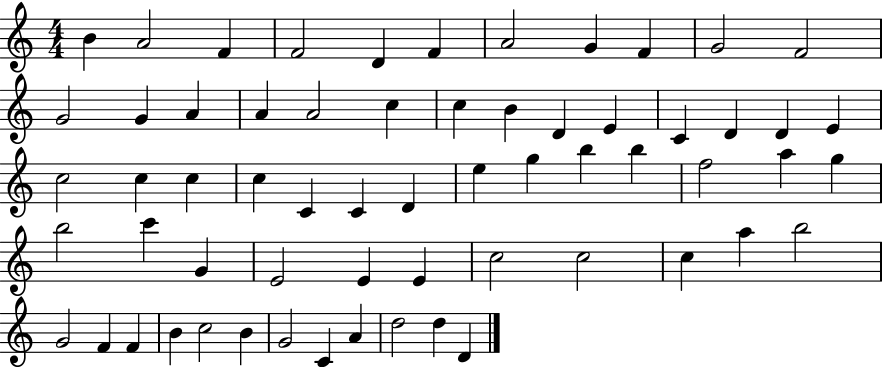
B4/q A4/h F4/q F4/h D4/q F4/q A4/h G4/q F4/q G4/h F4/h G4/h G4/q A4/q A4/q A4/h C5/q C5/q B4/q D4/q E4/q C4/q D4/q D4/q E4/q C5/h C5/q C5/q C5/q C4/q C4/q D4/q E5/q G5/q B5/q B5/q F5/h A5/q G5/q B5/h C6/q G4/q E4/h E4/q E4/q C5/h C5/h C5/q A5/q B5/h G4/h F4/q F4/q B4/q C5/h B4/q G4/h C4/q A4/q D5/h D5/q D4/q